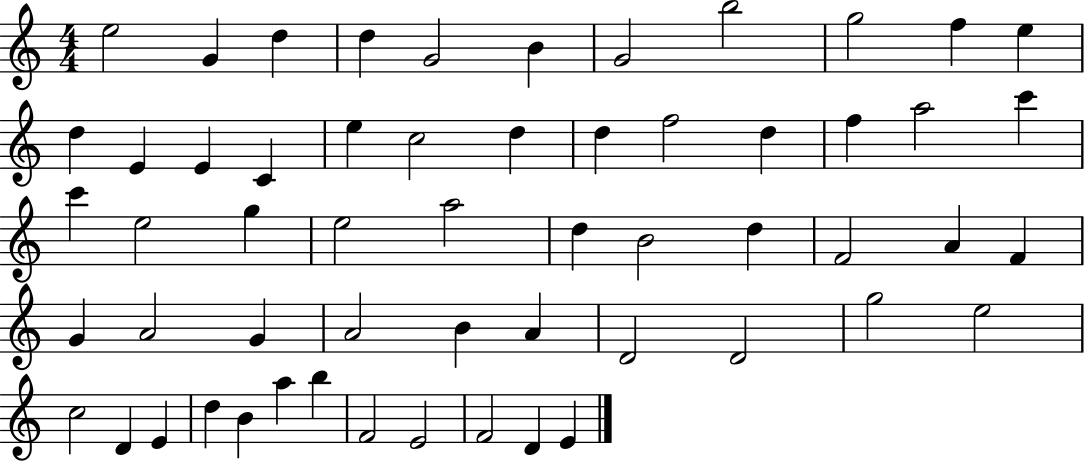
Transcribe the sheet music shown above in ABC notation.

X:1
T:
M:4/4
L:1/8
K:C
e4 G2 d2 | d2 G4 B2 | G4 b4 | g4 f2 e2 |
d2 E2 E2 C2 | e2 c4 d2 | d2 f4 d2 | f2 a4 c'2 |
c'2 e4 g2 | e4 a4 | d2 B4 d2 | F4 A2 F2 |
G2 A4 G2 | A4 B2 A2 | D4 D4 | g4 e4 |
c4 D2 E2 | d2 B2 a2 b2 | F4 E4 | F4 D2 E2 |]